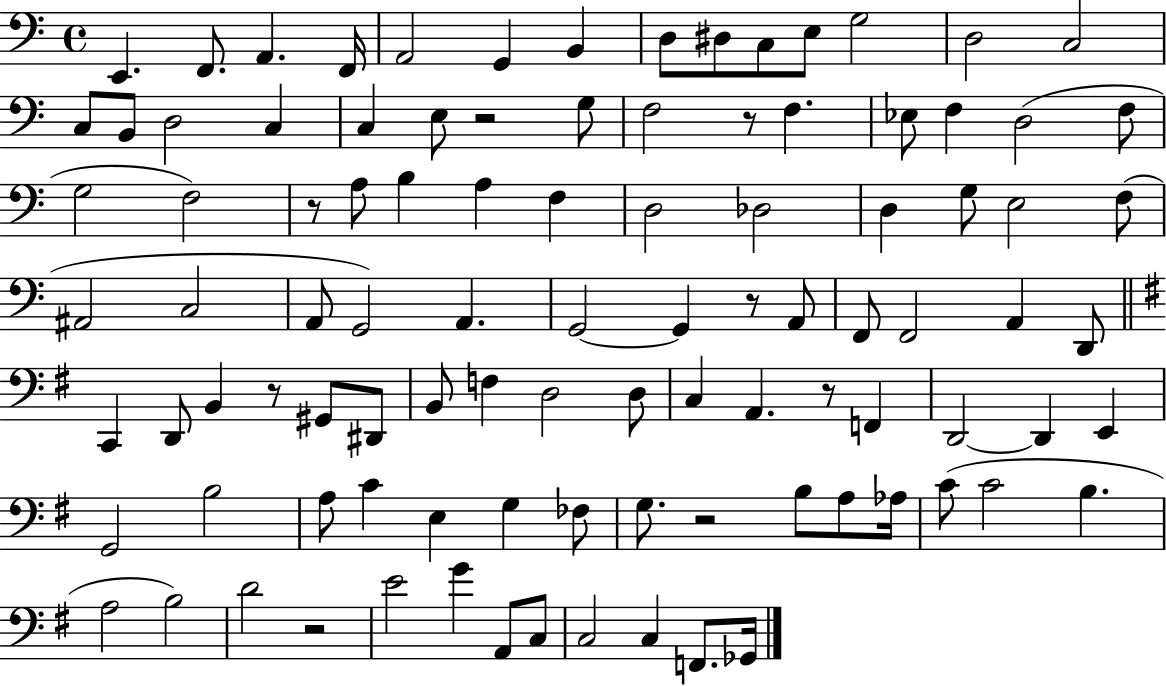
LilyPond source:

{
  \clef bass
  \time 4/4
  \defaultTimeSignature
  \key c \major
  e,4. f,8. a,4. f,16 | a,2 g,4 b,4 | d8 dis8 c8 e8 g2 | d2 c2 | \break c8 b,8 d2 c4 | c4 e8 r2 g8 | f2 r8 f4. | ees8 f4 d2( f8 | \break g2 f2) | r8 a8 b4 a4 f4 | d2 des2 | d4 g8 e2 f8( | \break ais,2 c2 | a,8 g,2) a,4. | g,2~ g,4 r8 a,8 | f,8 f,2 a,4 d,8 | \break \bar "||" \break \key e \minor c,4 d,8 b,4 r8 gis,8 dis,8 | b,8 f4 d2 d8 | c4 a,4. r8 f,4 | d,2~ d,4 e,4 | \break g,2 b2 | a8 c'4 e4 g4 fes8 | g8. r2 b8 a8 aes16 | c'8( c'2 b4. | \break a2 b2) | d'2 r2 | e'2 g'4 a,8 c8 | c2 c4 f,8. ges,16 | \break \bar "|."
}